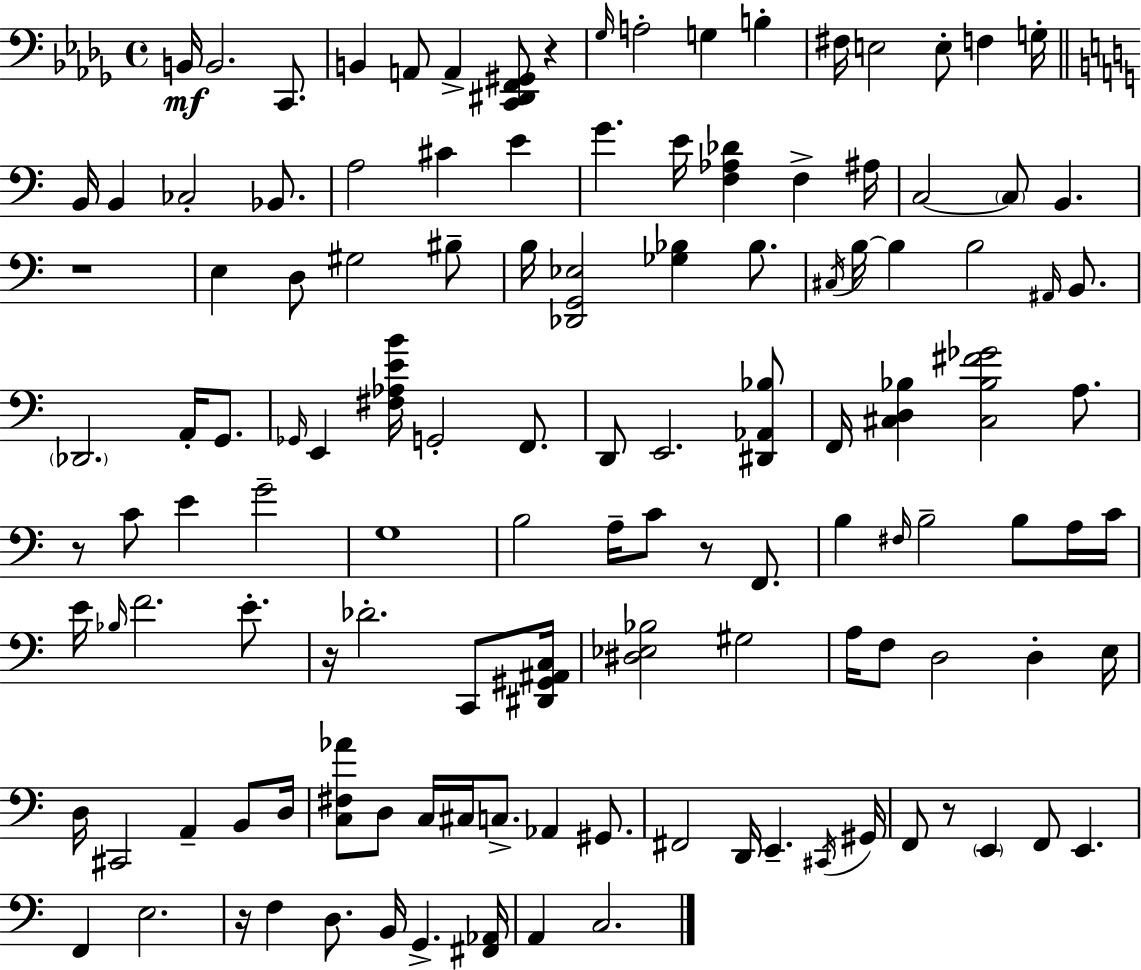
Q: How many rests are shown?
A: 7